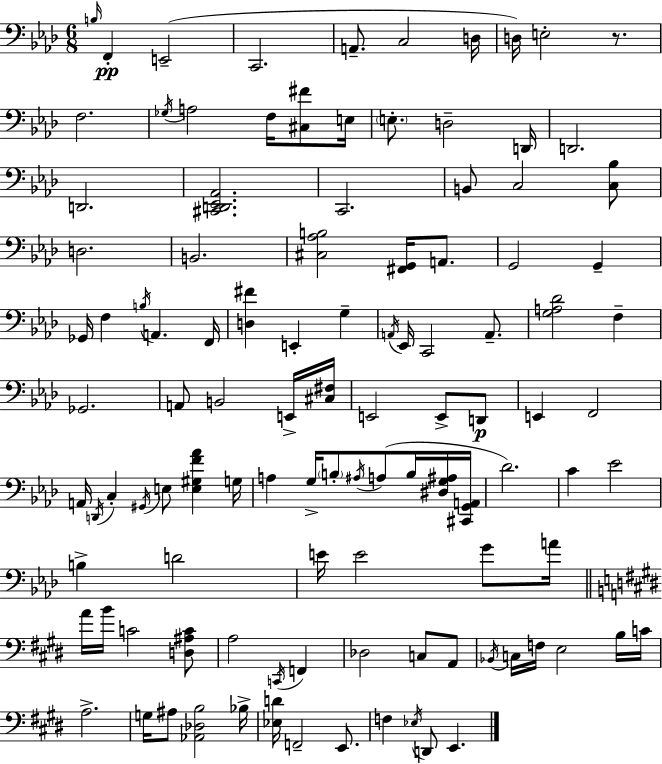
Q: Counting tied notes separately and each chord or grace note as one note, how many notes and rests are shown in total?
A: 109